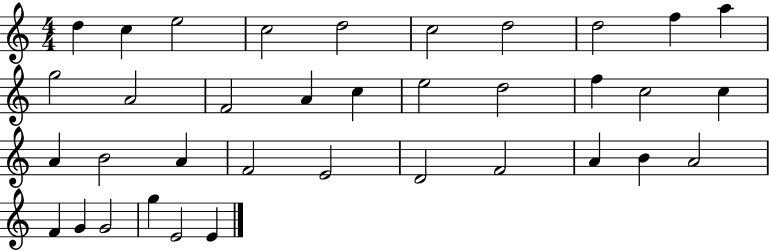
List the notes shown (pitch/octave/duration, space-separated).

D5/q C5/q E5/h C5/h D5/h C5/h D5/h D5/h F5/q A5/q G5/h A4/h F4/h A4/q C5/q E5/h D5/h F5/q C5/h C5/q A4/q B4/h A4/q F4/h E4/h D4/h F4/h A4/q B4/q A4/h F4/q G4/q G4/h G5/q E4/h E4/q